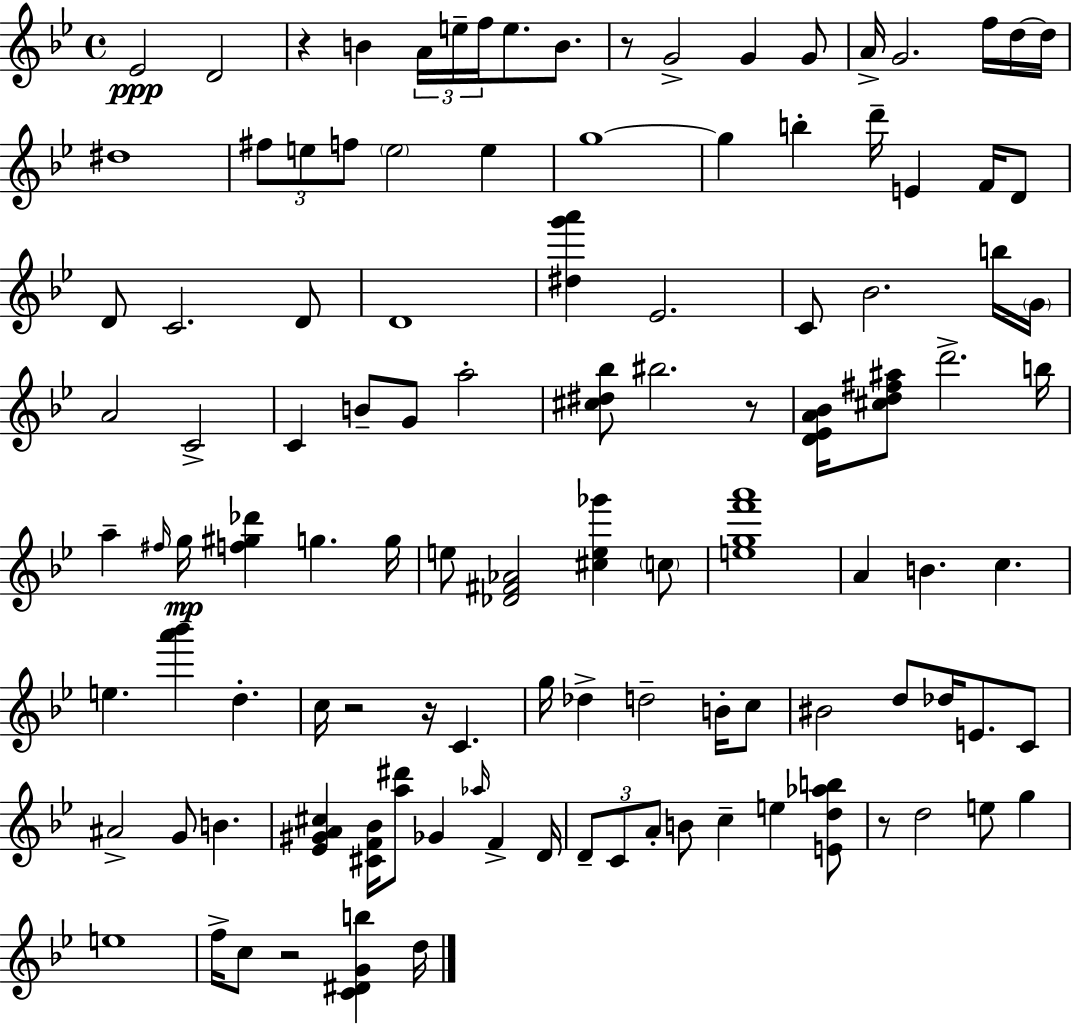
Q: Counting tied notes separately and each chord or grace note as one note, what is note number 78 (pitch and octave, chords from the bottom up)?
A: Db5